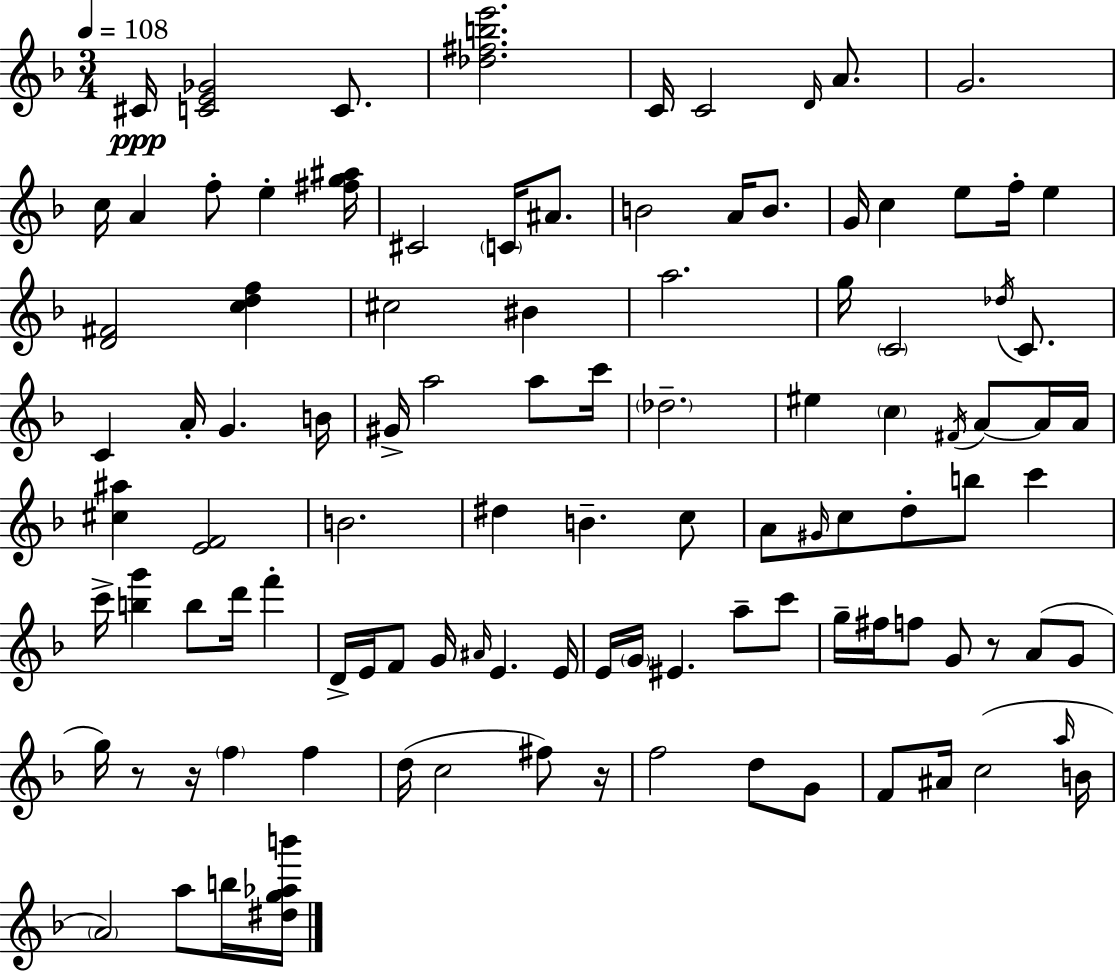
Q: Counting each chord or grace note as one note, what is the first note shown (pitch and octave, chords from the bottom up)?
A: C#4